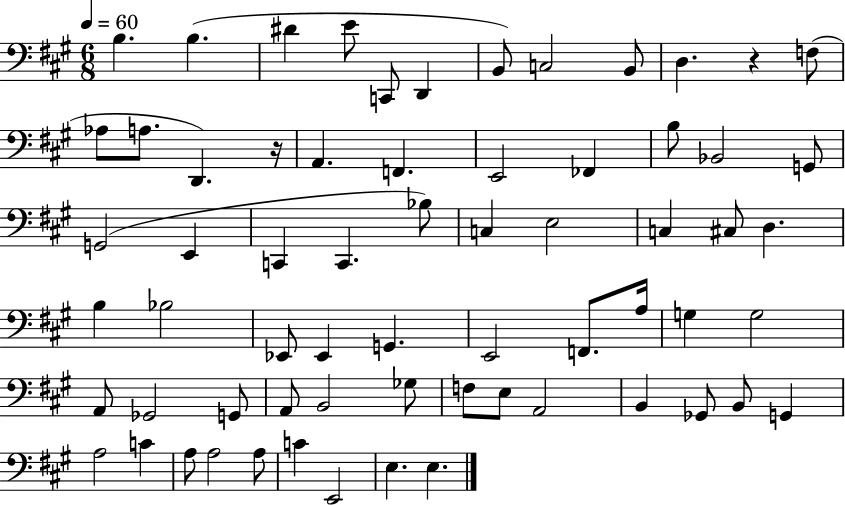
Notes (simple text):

B3/q. B3/q. D#4/q E4/e C2/e D2/q B2/e C3/h B2/e D3/q. R/q F3/e Ab3/e A3/e. D2/q. R/s A2/q. F2/q. E2/h Fb2/q B3/e Bb2/h G2/e G2/h E2/q C2/q C2/q. Bb3/e C3/q E3/h C3/q C#3/e D3/q. B3/q Bb3/h Eb2/e Eb2/q G2/q. E2/h F2/e. A3/s G3/q G3/h A2/e Gb2/h G2/e A2/e B2/h Gb3/e F3/e E3/e A2/h B2/q Gb2/e B2/e G2/q A3/h C4/q A3/e A3/h A3/e C4/q E2/h E3/q. E3/q.